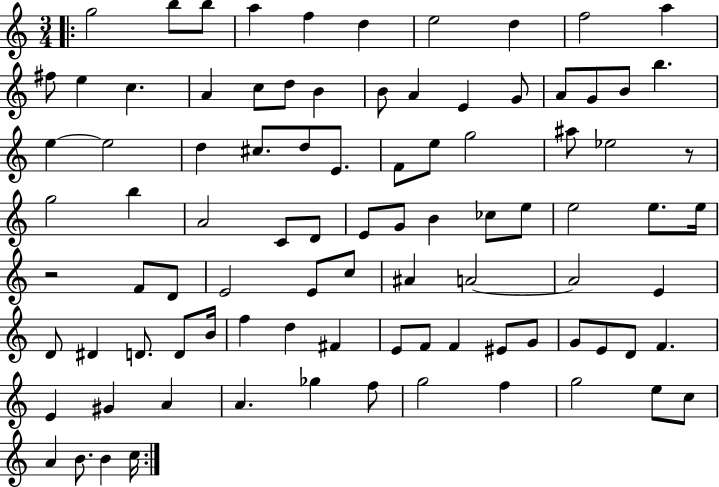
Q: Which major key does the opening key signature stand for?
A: C major